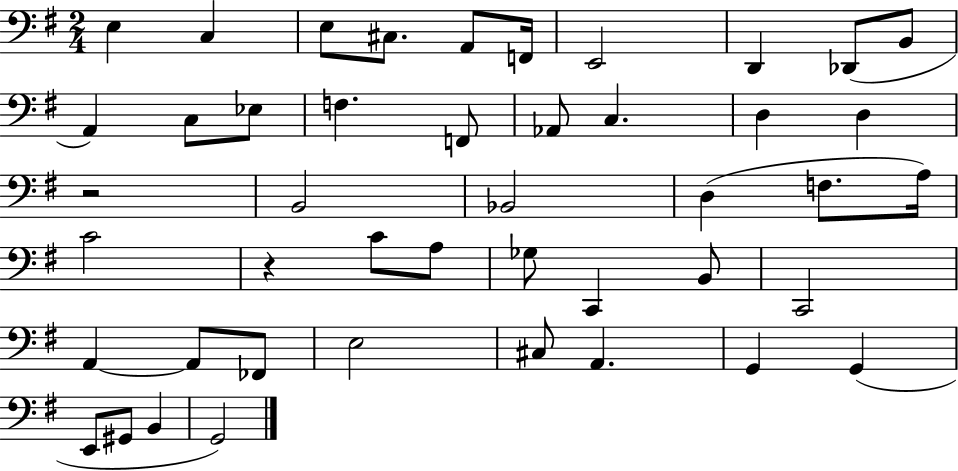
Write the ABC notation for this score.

X:1
T:
M:2/4
L:1/8
K:G clef=bass
E,2 C,2 | E, ^C,3/2 A,, =F,,/2 | E,,4 | D,,2 (_D,, B,, |
A,,2) C, _E, | =F,3 =F,, | _A,, C,3 | D,2 D,2 |
z4 | B,,4 | _B,,4 | (D,2 =F,3/2 A,/2) |
C4 | z2 C A, | _G, C,,2 B,, | C,,4 |
A,,2- A,, _F,, | E,4 | ^C, A,,3 | G,,2 (G,,2 |
E,, ^G,, B,,2 | G,,4) |]